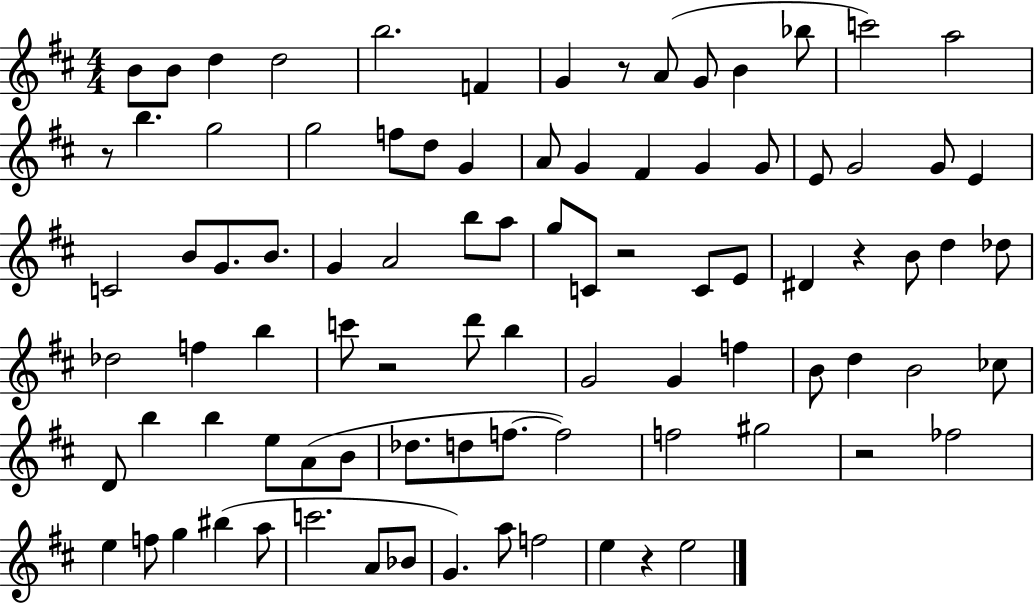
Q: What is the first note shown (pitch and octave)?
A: B4